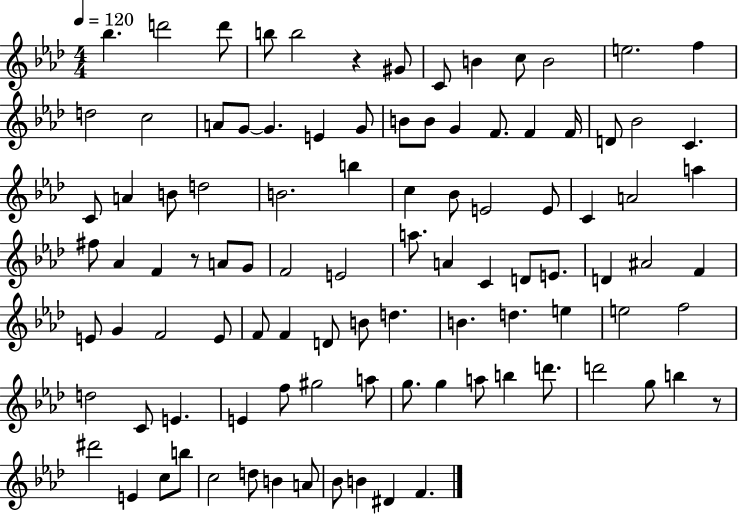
Bb5/q. D6/h D6/e B5/e B5/h R/q G#4/e C4/e B4/q C5/e B4/h E5/h. F5/q D5/h C5/h A4/e G4/e G4/q. E4/q G4/e B4/e B4/e G4/q F4/e. F4/q F4/s D4/e Bb4/h C4/q. C4/e A4/q B4/e D5/h B4/h. B5/q C5/q Bb4/e E4/h E4/e C4/q A4/h A5/q F#5/e Ab4/q F4/q R/e A4/e G4/e F4/h E4/h A5/e. A4/q C4/q D4/e E4/e. D4/q A#4/h F4/q E4/e G4/q F4/h E4/e F4/e F4/q D4/e B4/e D5/q. B4/q. D5/q. E5/q E5/h F5/h D5/h C4/e E4/q. E4/q F5/e G#5/h A5/e G5/e. G5/q A5/e B5/q D6/e. D6/h G5/e B5/q R/e D#6/h E4/q C5/e B5/e C5/h D5/e B4/q A4/e Bb4/e B4/q D#4/q F4/q.